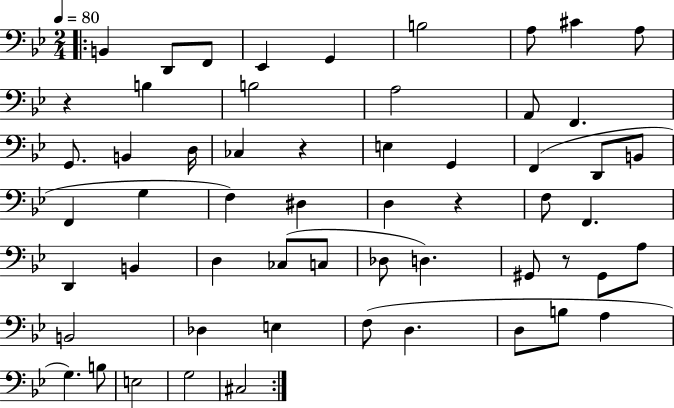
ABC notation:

X:1
T:
M:2/4
L:1/8
Q:1/4=80
K:Bb clef=bass
|: =B,,2 D,, F,, | E,,2 G,,2 | =B,4 | A, ^C2 A, |
z2 =B,2 | =B,4 | A,4 | A,, F,,3 |
G,,3/2 =B,,2 D,/2 | _C,2 z2 | =E,2 G,,2 | (F,,2 D,, =B,, |
F,,2 G,2 | F,2) ^D,2 | D,2 z2 | F, F,,3 |
D,,2 =B,,2 | D,2 (_C, =C, | _D, =D,3) | ^G,, z ^G,, A, |
=B,,4 | _D,2 =E,2 | (F, D,3 | D, =B, A,2 |
G,3) =B, | =E,4 | G,4 | ^C,4 :|